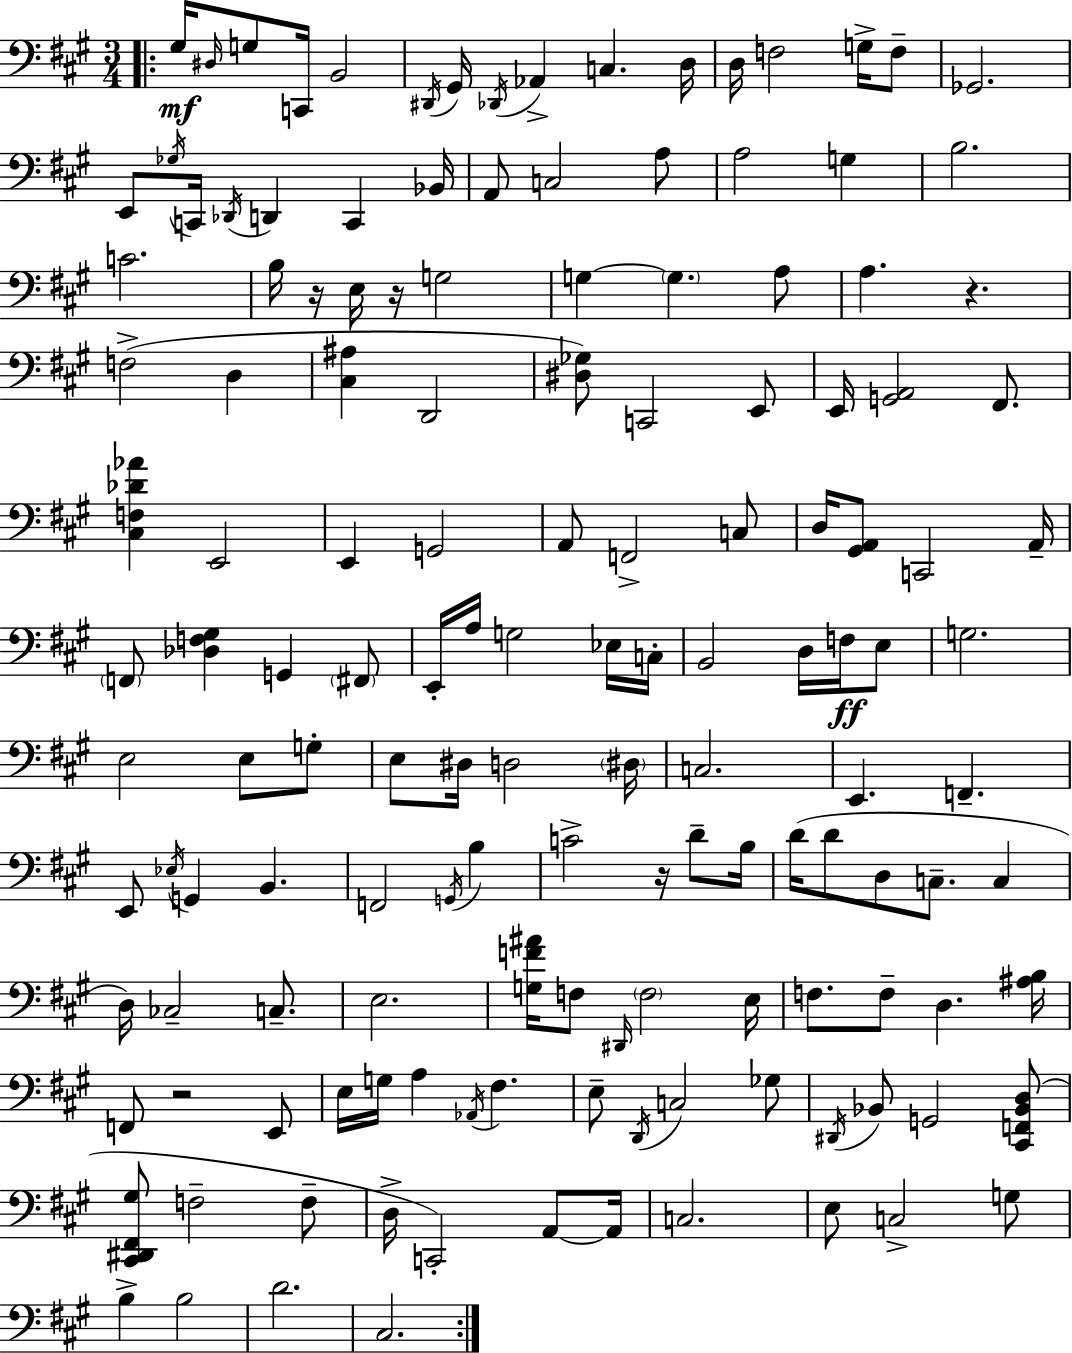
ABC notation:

X:1
T:
M:3/4
L:1/8
K:A clef=bass
|: !mf!G,/2 {^D,/2} =G, =C,,/2 B,,4 | {/^D,,/2} G,,/2 {/_D,,/2} !accent!_A,,2 =C,3 =D,/2 | D,/2 =F,4 !accent!=G,/2 !tenuto!=F, | _G,,6 |
E,, {/_G,/2} =C,,/2 {/_D,,/2} =D,,2 =C,,2 _B,,/2 | A,, =C,4 A, | A,4 =G,2 | B,6 |
=C6 | B,/2 z/2 E,/2 z/2 =G,4 | =G,2- =G,3 A, | A,3 z3 |
(!accent!=F,4 D,2 | [C,^A,]2 D,,4 | [^D,_G,]) =C,,4 E,, | E,,/2 [=G,,A,,]4 F,,3/2 |
[C,=F,_D_A]2 E,,4 | E,,2 =G,,4 | A,, !accent!=F,,4 =C, | D,/2 [G,,A,,] =C,,4 !tenuto!A,,/2 |
=F,, [_D,=F,G,]2 =G,,2 ^F,, | .E,,/2 A,/2 =G,4 _E,/2 .=C,/2 | B,,4 D,/2 !ff!=F,/2 E, | =G,6 |
E,4 E, .=G, | E, ^D,/2 =D,4 ^D,/2 | =C,6 | E,,3 !tenuto!=F,,3 |
E,, {/_E,/2} =G,,2 B,,3 | =F,,4 {/=G,,/2} B,2 | !accent!=C4 z/2 !tenuto!D B,/2 | (D/2 D D, !tenuto!=C,3/2 =C,2 |
D,/2) !tenuto!_C,4 !tenuto!=C,3/2 | E,6 | [=G,=F^A]/2 =F, {^D,,/2} =F,4 E,/2 | =F,3/2 !tenuto!=F, D,3 [^A,B,]/2 |
=F,, z4 E,, | E,/2 =G,/2 A,2 {/_A,,/2} F,3 | !tenuto!E, {/D,,/2} =C,4 _G, | {/^D,,/2} _B,, =G,,4 ([C,,=F,,_B,,=D,] |
[C,,^D,,F,,G,] !tenuto!=F,4 !tenuto!=F, | !accent!D,/2 .=C,,4) A,,- A,,/2 | =C,6 | E, !accent!=C,4 =G, |
!accent!B,2 B,4 | D6 | C,6 :|